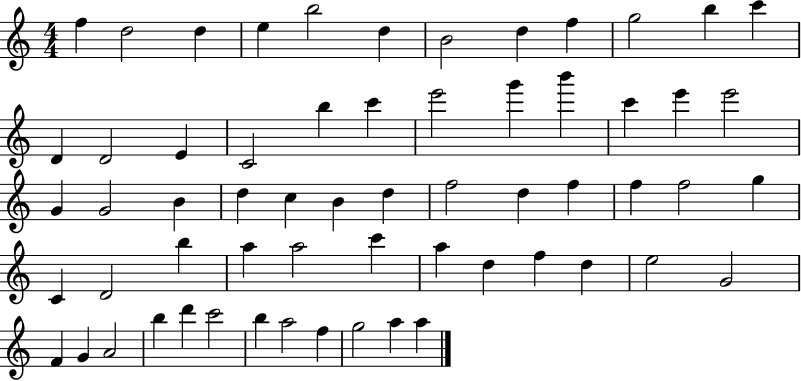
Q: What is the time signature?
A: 4/4